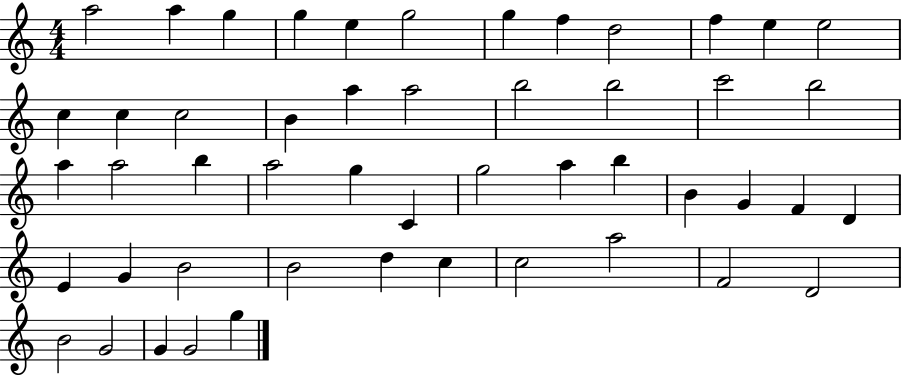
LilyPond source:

{
  \clef treble
  \numericTimeSignature
  \time 4/4
  \key c \major
  a''2 a''4 g''4 | g''4 e''4 g''2 | g''4 f''4 d''2 | f''4 e''4 e''2 | \break c''4 c''4 c''2 | b'4 a''4 a''2 | b''2 b''2 | c'''2 b''2 | \break a''4 a''2 b''4 | a''2 g''4 c'4 | g''2 a''4 b''4 | b'4 g'4 f'4 d'4 | \break e'4 g'4 b'2 | b'2 d''4 c''4 | c''2 a''2 | f'2 d'2 | \break b'2 g'2 | g'4 g'2 g''4 | \bar "|."
}